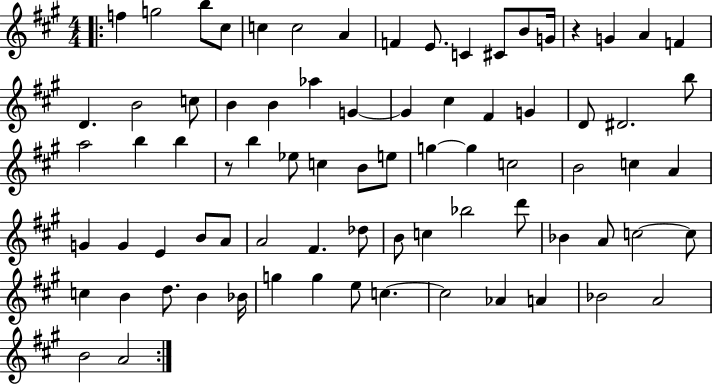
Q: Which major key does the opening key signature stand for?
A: A major